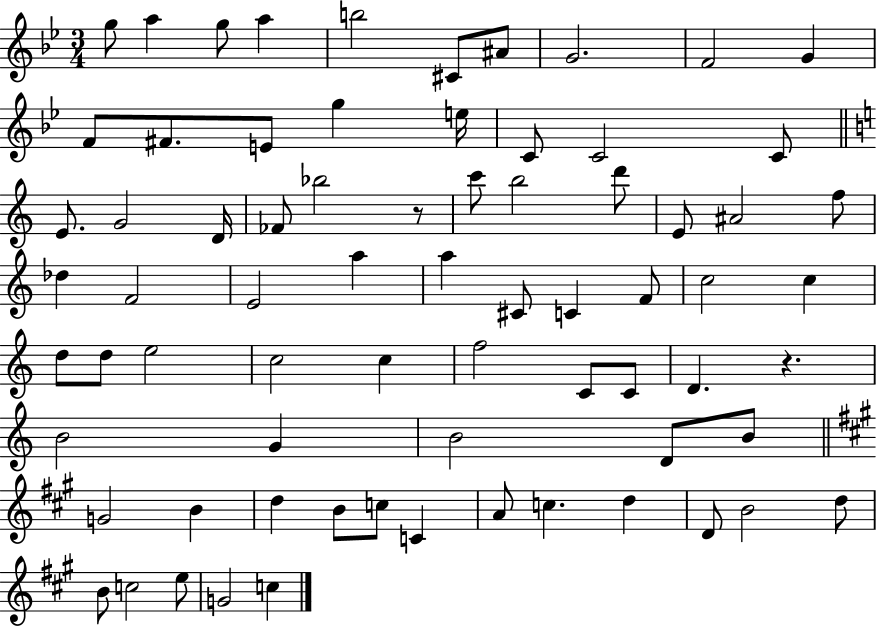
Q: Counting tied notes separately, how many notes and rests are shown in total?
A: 72